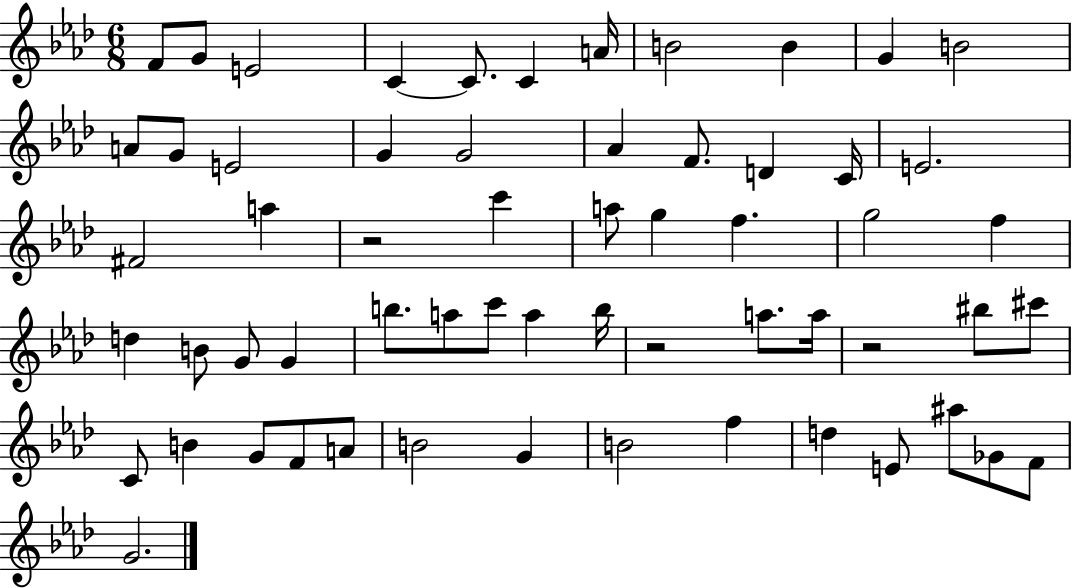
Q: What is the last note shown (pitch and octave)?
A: G4